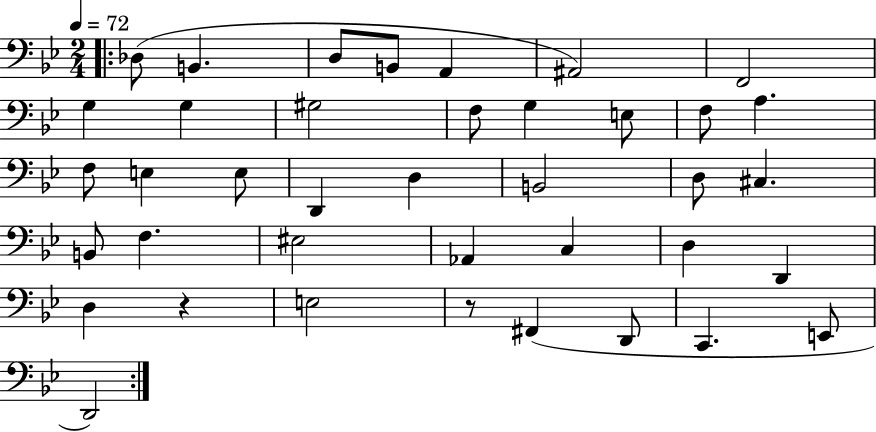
X:1
T:
M:2/4
L:1/8
Q:1/4=72
K:Bb clef=bass
|: (_D, =B,,3 | D, =B,, A,,2 | ^A,,4) | F,,4 |
G,2 G,2 | ^G,4 | F, G,2 =E, | F, A,3 |
F, =E,2 =E, | D,,2 D,2 | =B,,4 | D, ^C,3 |
=B,, F,3 | ^E,4 | _A,,2 C,2 | D,2 D,,2 |
D,2 z2 | =E,4 | z (^F,,2 D,, | C,,3 =E,, |
D,,4) :|